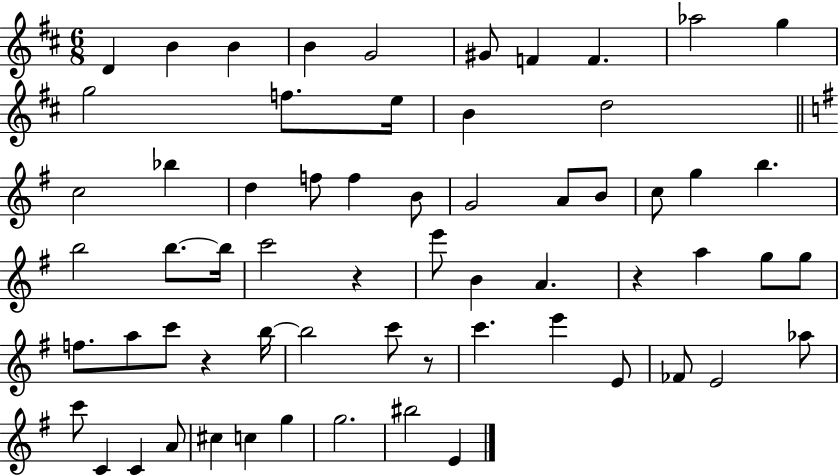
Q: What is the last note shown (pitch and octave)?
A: E4